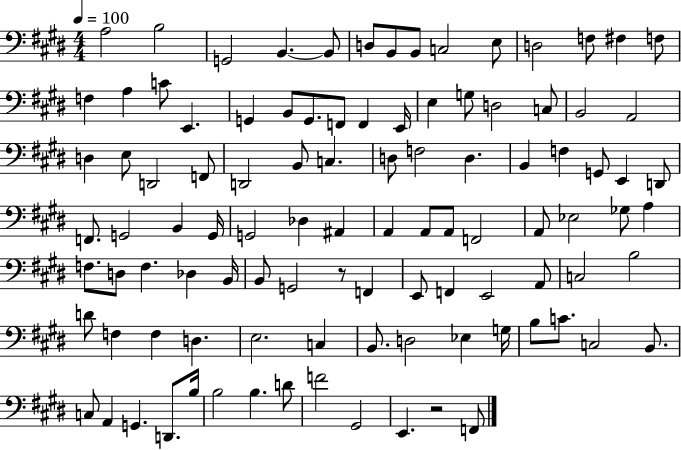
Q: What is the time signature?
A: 4/4